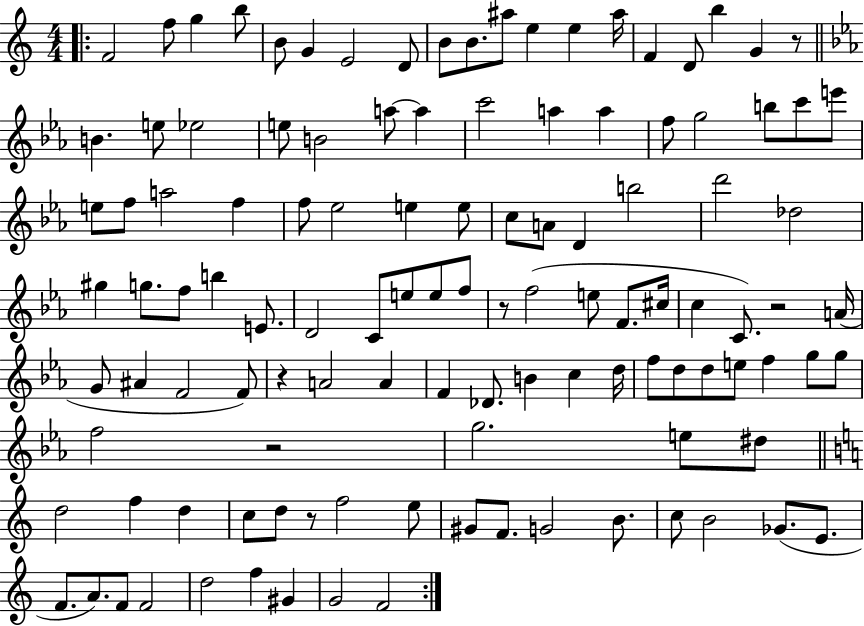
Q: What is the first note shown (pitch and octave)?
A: F4